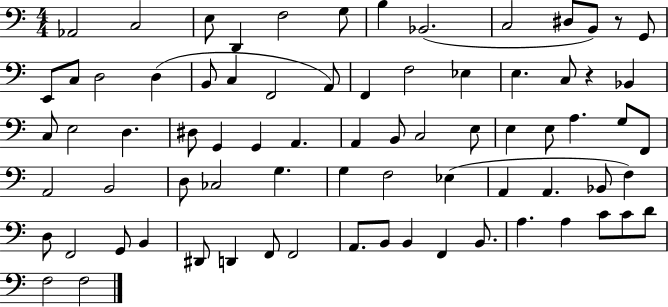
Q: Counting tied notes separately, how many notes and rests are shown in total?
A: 76